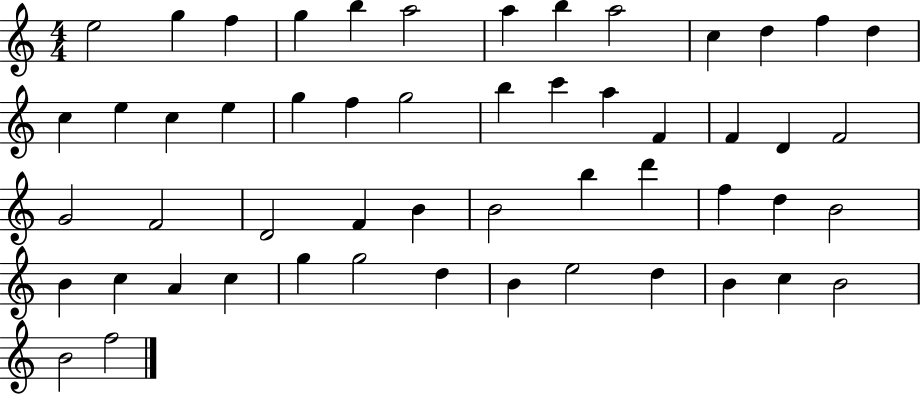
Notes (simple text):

E5/h G5/q F5/q G5/q B5/q A5/h A5/q B5/q A5/h C5/q D5/q F5/q D5/q C5/q E5/q C5/q E5/q G5/q F5/q G5/h B5/q C6/q A5/q F4/q F4/q D4/q F4/h G4/h F4/h D4/h F4/q B4/q B4/h B5/q D6/q F5/q D5/q B4/h B4/q C5/q A4/q C5/q G5/q G5/h D5/q B4/q E5/h D5/q B4/q C5/q B4/h B4/h F5/h